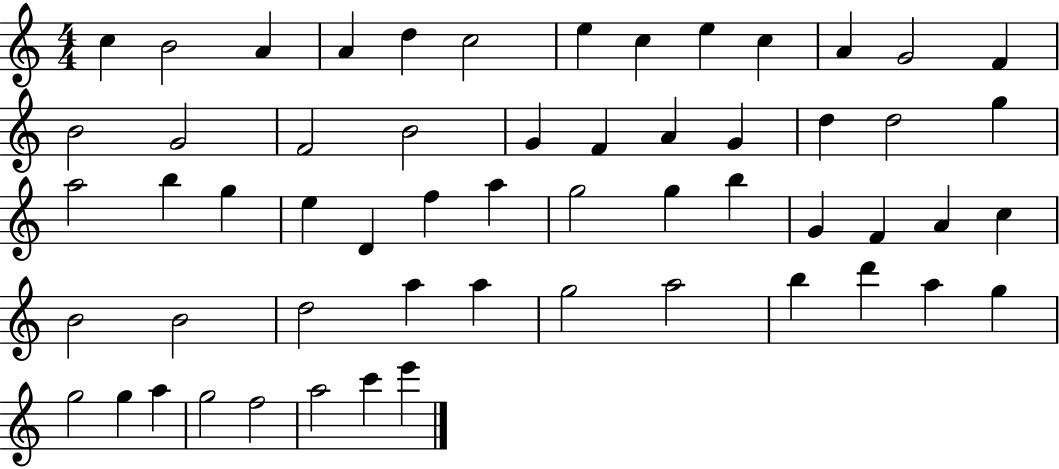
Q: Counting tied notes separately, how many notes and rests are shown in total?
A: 57